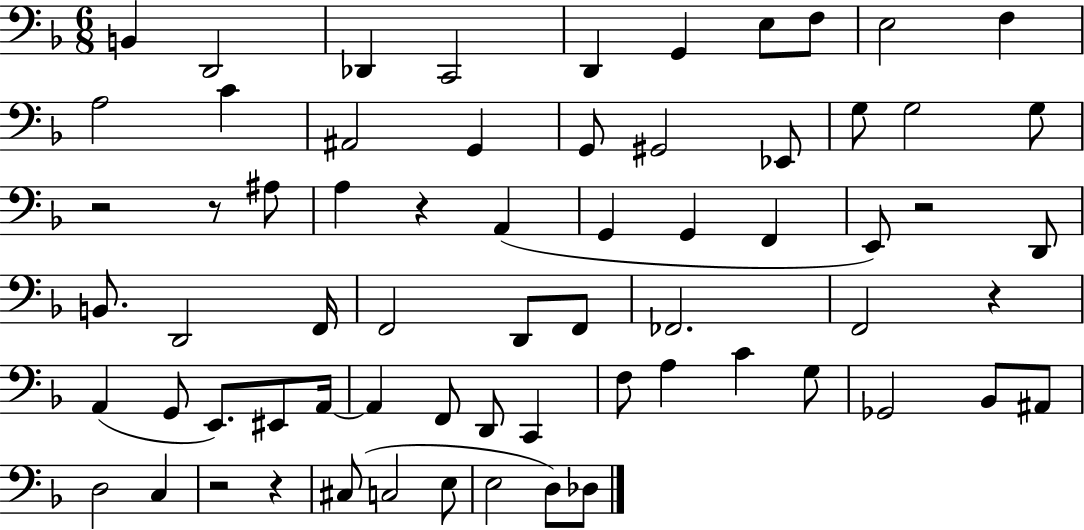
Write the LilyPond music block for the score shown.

{
  \clef bass
  \numericTimeSignature
  \time 6/8
  \key f \major
  b,4 d,2 | des,4 c,2 | d,4 g,4 e8 f8 | e2 f4 | \break a2 c'4 | ais,2 g,4 | g,8 gis,2 ees,8 | g8 g2 g8 | \break r2 r8 ais8 | a4 r4 a,4( | g,4 g,4 f,4 | e,8) r2 d,8 | \break b,8. d,2 f,16 | f,2 d,8 f,8 | fes,2. | f,2 r4 | \break a,4( g,8 e,8.) eis,8 a,16~ | a,4 f,8 d,8 c,4 | f8 a4 c'4 g8 | ges,2 bes,8 ais,8 | \break d2 c4 | r2 r4 | cis8( c2 e8 | e2 d8) des8 | \break \bar "|."
}